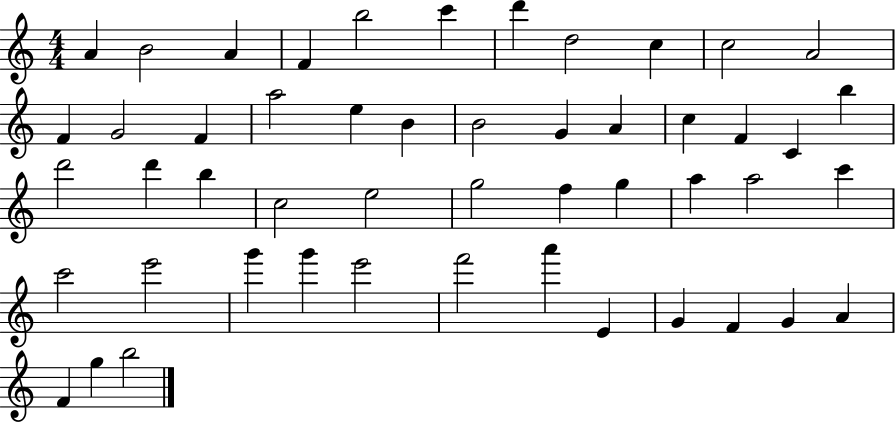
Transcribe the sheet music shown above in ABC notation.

X:1
T:
M:4/4
L:1/8
K:C
A2 B4 A2 | F2 b4 c'2 | d'2 d4 c2 | c4 A4 |
F2 G4 F2 | a4 e2 B2 | B4 G2 A2 | c2 F2 C2 b2 |
d'4 d'2 b2 | c4 e4 | g4 f2 g2 | a2 a4 c'2 |
c'4 e'4 | g'2 g'2 e'4 | f'4 a'2 E2 | G2 F2 G2 A2 |
F2 g2 b4 |]